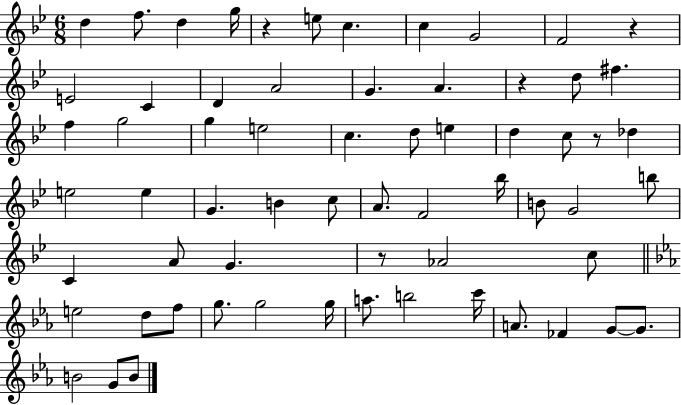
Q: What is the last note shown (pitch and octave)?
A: B4